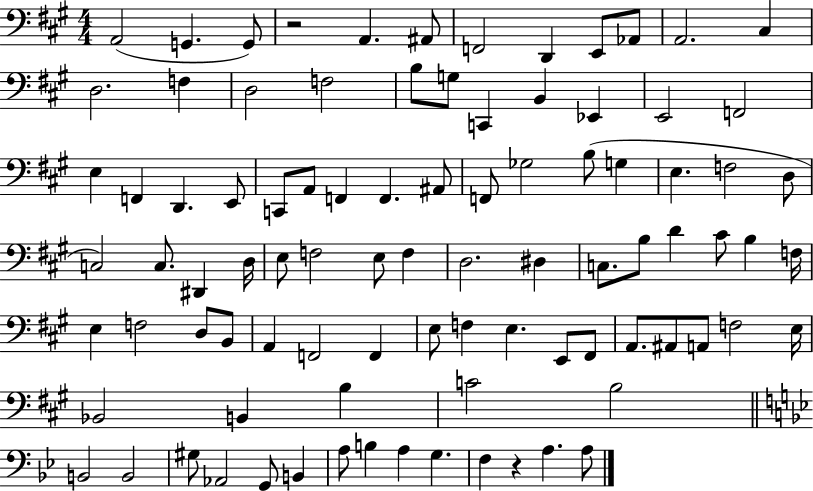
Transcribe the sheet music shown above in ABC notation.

X:1
T:
M:4/4
L:1/8
K:A clef=bass
(A,,4 =G,,3 =G,,) | z4 A,,3 ^A,, | =F,,4 D,,2 E,, _A,, | A,,6 C,2 |
D,6 =F,2 | D,4 =F,4 | B, =G, =C,,2 B,,2 _E,,2 | E,,4 =F,,4 |
E,2 =F,,2 D,,3 E,, | =C,, A,, =F,,2 =F,,3 ^A,, | =F,, _G,4 (B, =G,2 | E,3 =F,4 D, |
=C,4) =C,3/2 ^D,,2 =D,/2 | E, =F,4 E, =F,2 | D,6 ^D,2 | =C,3/2 B, D2 ^C B,2 =F,/2 |
E,2 =F,4 D, B,, | A,,2 =F,,4 =F,,2 | E, =F,2 E,3 E,, ^F,, | A,,3/2 ^A,, =A,, =F,4 E,/2 |
_B,,4 =B,,2 =B,2 | =C4 B,4 ||
K:Bb clef=bass
=B,,4 =B,,4 | ^G, _A,,4 =G,, =B,,2 | A, =B,2 A,2 G,3 | F,2 z2 A,3 A, |]